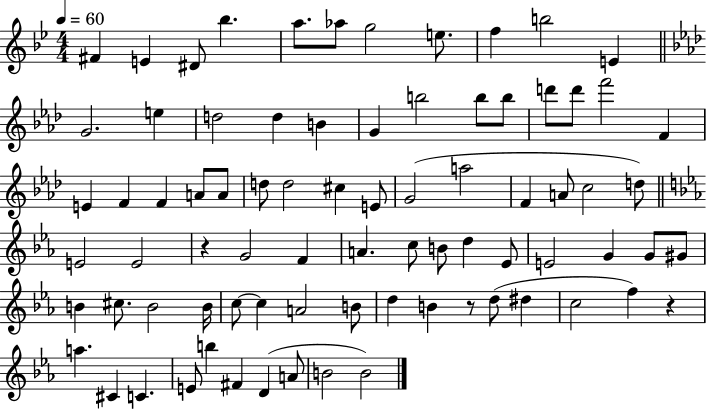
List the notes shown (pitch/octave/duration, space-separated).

F#4/q E4/q D#4/e Bb5/q. A5/e. Ab5/e G5/h E5/e. F5/q B5/h E4/q G4/h. E5/q D5/h D5/q B4/q G4/q B5/h B5/e B5/e D6/e D6/e F6/h F4/q E4/q F4/q F4/q A4/e A4/e D5/e D5/h C#5/q E4/e G4/h A5/h F4/q A4/e C5/h D5/e E4/h E4/h R/q G4/h F4/q A4/q. C5/e B4/e D5/q Eb4/e E4/h G4/q G4/e G#4/e B4/q C#5/e. B4/h B4/s C5/e C5/q A4/h B4/e D5/q B4/q R/e D5/e D#5/q C5/h F5/q R/q A5/q. C#4/q C4/q. E4/e B5/q F#4/q D4/q A4/e B4/h B4/h